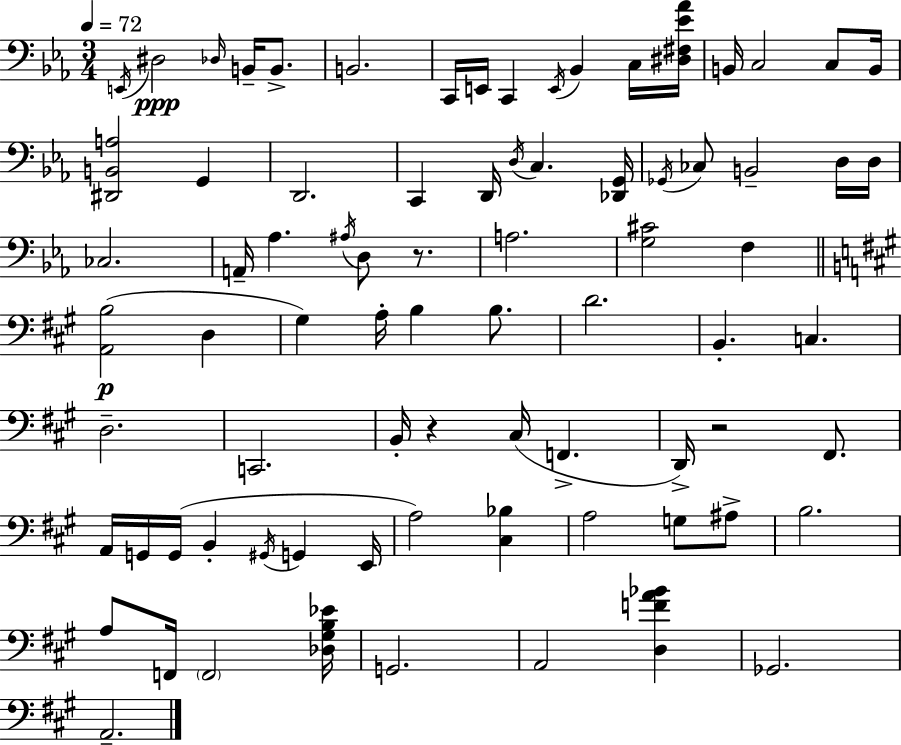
{
  \clef bass
  \numericTimeSignature
  \time 3/4
  \key ees \major
  \tempo 4 = 72
  \acciaccatura { e,16 }\ppp dis2 \grace { des16 } b,16-- b,8.-> | b,2. | c,16 e,16 c,4 \acciaccatura { e,16 } bes,4 c16 <dis fis ees' aes'>16 | b,16 c2 c8 b,16 | \break <dis, b, a>2 g,4 | d,2. | c,4 d,16 \acciaccatura { d16 } c4. <des, g,>16 | \acciaccatura { ges,16 } ces8 b,2-- d16 d16 | \break ces2. | a,16-- aes4. \acciaccatura { ais16 } d8 r8. | a2. | <g cis'>2 f4 | \break \bar "||" \break \key a \major <a, b>2(\p d4 | gis4) a16-. b4 b8. | d'2. | b,4.-. c4. | \break d2.-- | c,2. | b,16-. r4 cis16( f,4.-> | d,16->) r2 fis,8. | \break a,16 g,16 g,16( b,4-. \acciaccatura { gis,16 } g,4 e,16 | a2) <cis bes>4 | a2 g8 ais8-> | b2. | \break a8 f,16 \parenthesize f,2 <des gis b ees'>16 | g,2. | a,2 <d f' a' bes'>4 | ges,2. | \break a,2.-- | \bar "|."
}